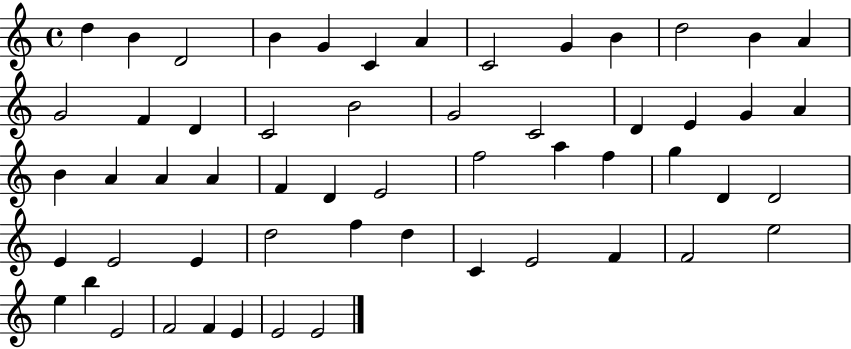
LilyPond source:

{
  \clef treble
  \time 4/4
  \defaultTimeSignature
  \key c \major
  d''4 b'4 d'2 | b'4 g'4 c'4 a'4 | c'2 g'4 b'4 | d''2 b'4 a'4 | \break g'2 f'4 d'4 | c'2 b'2 | g'2 c'2 | d'4 e'4 g'4 a'4 | \break b'4 a'4 a'4 a'4 | f'4 d'4 e'2 | f''2 a''4 f''4 | g''4 d'4 d'2 | \break e'4 e'2 e'4 | d''2 f''4 d''4 | c'4 e'2 f'4 | f'2 e''2 | \break e''4 b''4 e'2 | f'2 f'4 e'4 | e'2 e'2 | \bar "|."
}